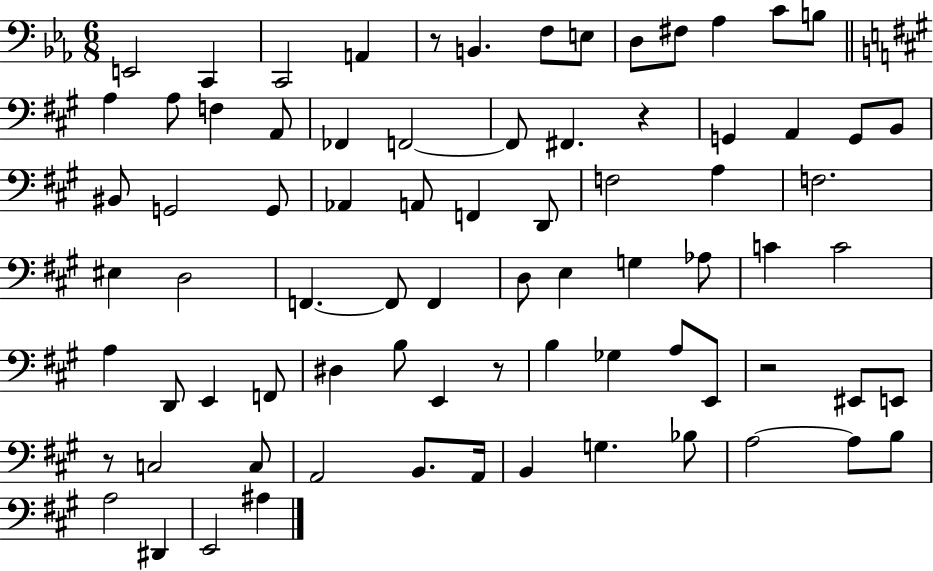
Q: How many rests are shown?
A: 5